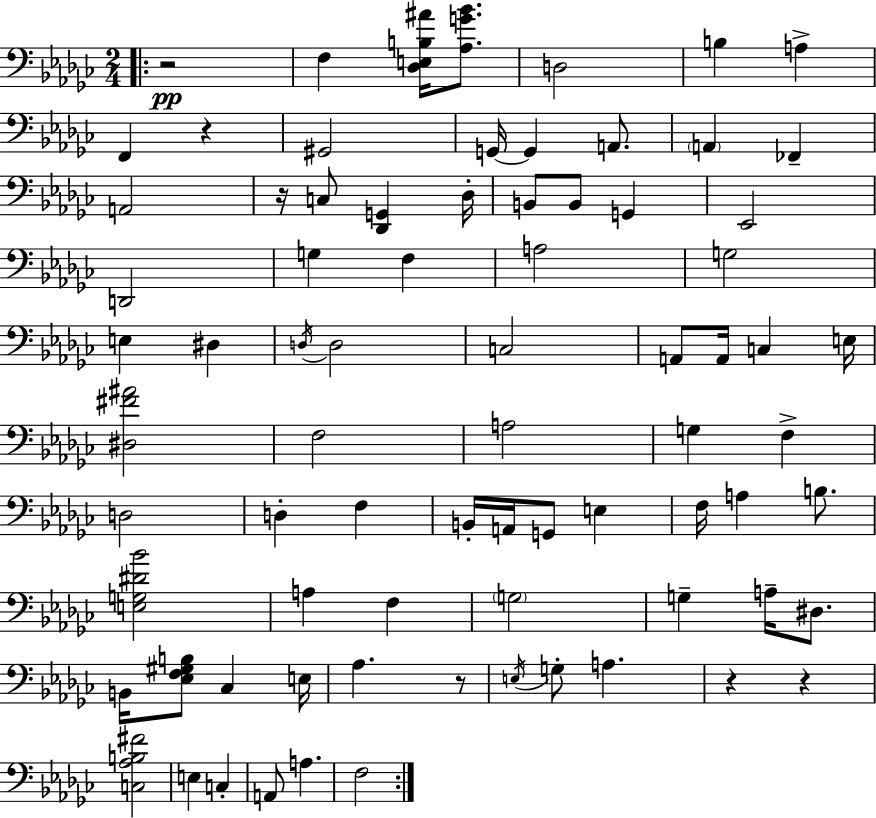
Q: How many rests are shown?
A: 6